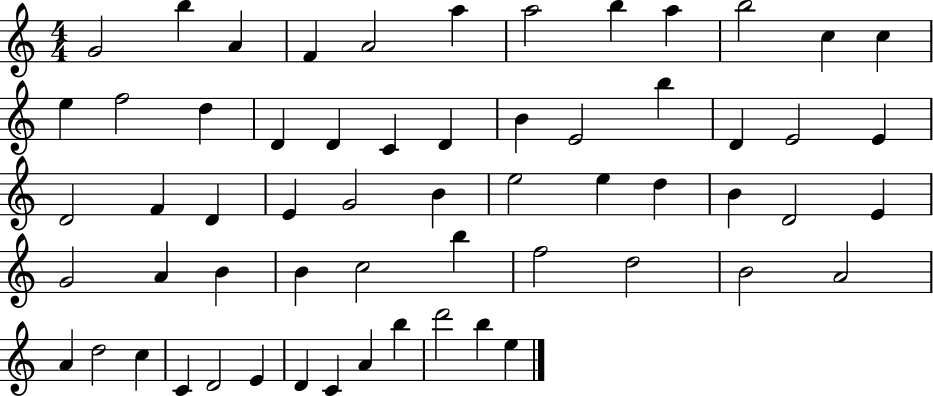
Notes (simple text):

G4/h B5/q A4/q F4/q A4/h A5/q A5/h B5/q A5/q B5/h C5/q C5/q E5/q F5/h D5/q D4/q D4/q C4/q D4/q B4/q E4/h B5/q D4/q E4/h E4/q D4/h F4/q D4/q E4/q G4/h B4/q E5/h E5/q D5/q B4/q D4/h E4/q G4/h A4/q B4/q B4/q C5/h B5/q F5/h D5/h B4/h A4/h A4/q D5/h C5/q C4/q D4/h E4/q D4/q C4/q A4/q B5/q D6/h B5/q E5/q